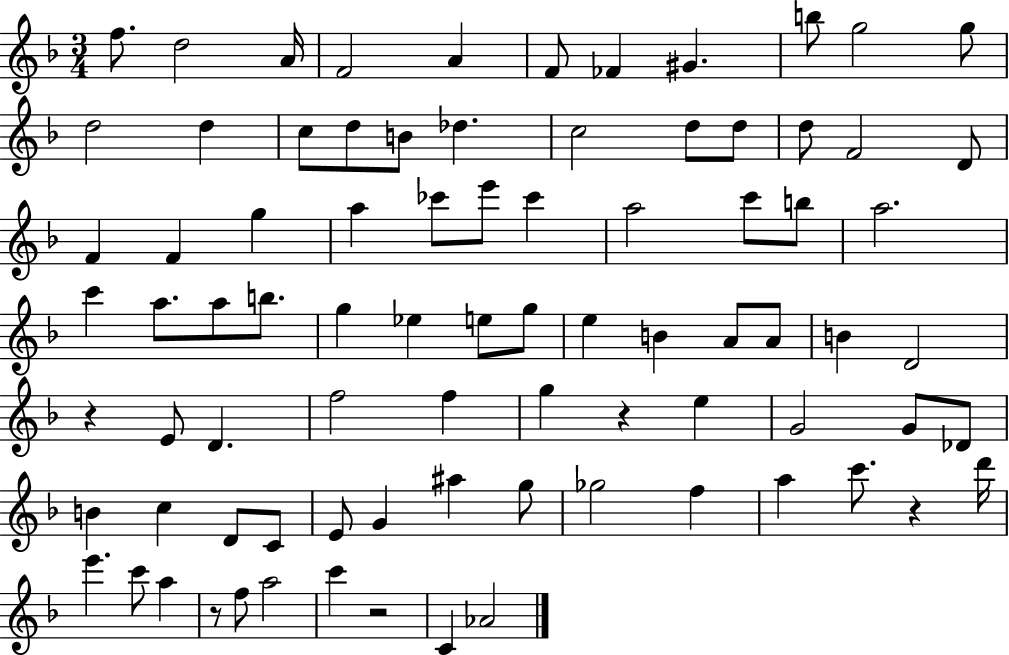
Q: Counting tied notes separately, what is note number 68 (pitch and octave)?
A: A5